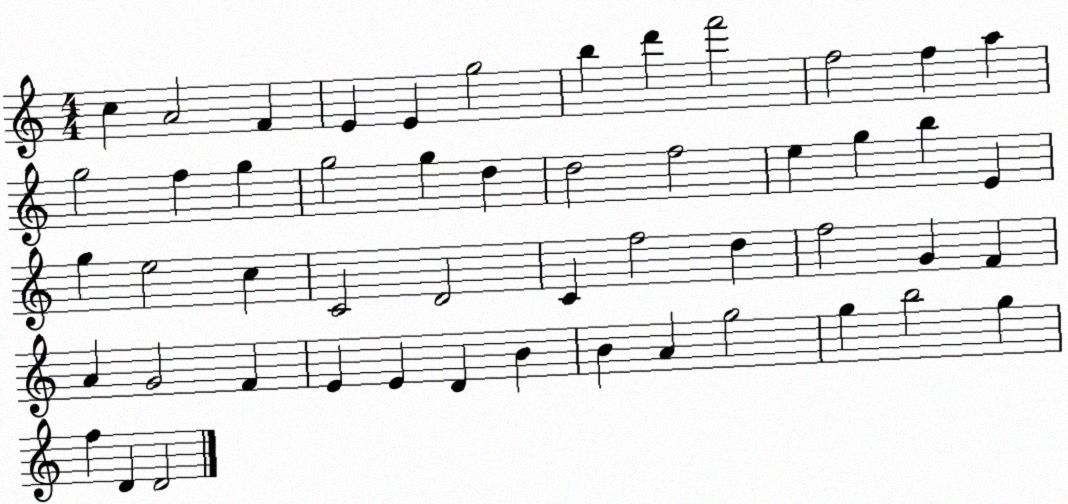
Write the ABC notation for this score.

X:1
T:
M:4/4
L:1/8
K:C
c2 A4 F2 | E2 E2 g4 | b2 d'2 f'4 | f4 f2 a2 |
g4 f2 g2 | g4 g2 d2 | d4 f4 | e2 g2 b2 E2 |
g2 e4 c2 | C4 D4 | C2 f4 d2 | f4 G2 F2 |
A2 G4 F2 | E2 E2 D2 B2 | B2 A2 g4 | g2 b4 g2 |
f2 D2 D4 |]